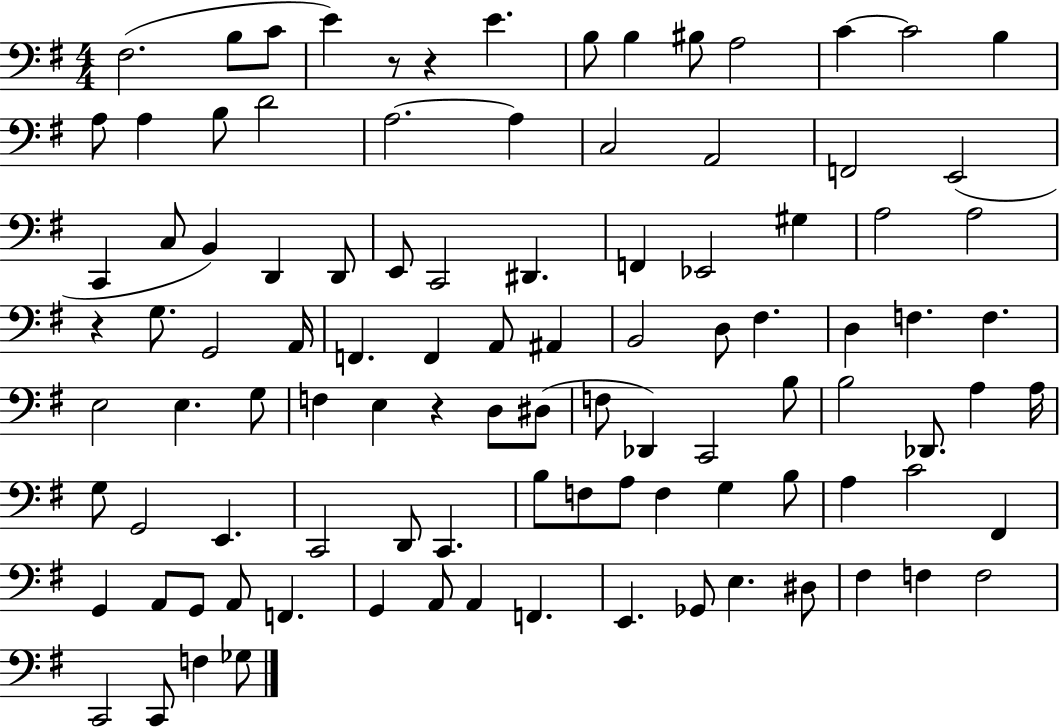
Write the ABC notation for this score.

X:1
T:
M:4/4
L:1/8
K:G clef=bass
(F,6 B, C | E2) z z2 E3 | B, B,2 ^B, A,4 | C2- C4 B,2 |
A, A,2 B, D4 | A,6- A,2 | C,4 A,,4 | =F,,4 (E,,4 |
C,,2 C, B,,2) D,,2 D,, | E,, C,,4 ^D,,3 | =F,,2 _E,,4 ^G,2 | A,4 A,4 |
z2 G,3/2 G,,4 A,,/2 | =F,,3 =F,,2 A,, ^A,,2 | B,,4 D, F,3 | D,2 =F,3 =F,3 |
E,4 E,3 G, | =F,2 E,2 z2 D, (^D, | =F, _D,,2) C,,4 B, | B,4 _D,,3/2 A,2 A,/2 |
G, G,,4 E,,3 | C,,4 D,, C,,3 | B, =F, A, =F,2 G,2 B, | A,2 C4 F,,2 |
G,,2 A,, G,, A,, =F,,3 | G,,2 A,, A,,2 =F,,3 | E,,3 _G,, E,3 ^D, | F,2 =F,2 =F,4 |
C,,4 C,, =F,2 _G, |]